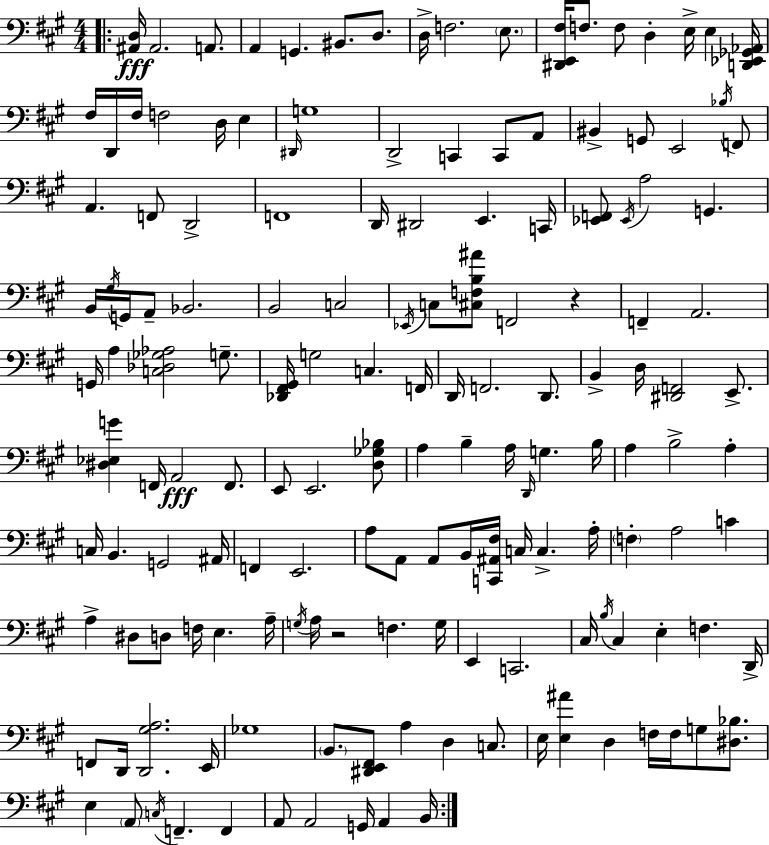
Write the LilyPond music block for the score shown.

{
  \clef bass
  \numericTimeSignature
  \time 4/4
  \key a \major
  \repeat volta 2 { \bar ".|:" <ais, d>16\fff ais,2. a,8. | a,4 g,4. bis,8. d8. | d16-> f2. \parenthesize e8. | <dis, e, fis>16 f8. f8 d4-. e16-> e4 <d, ees, ges, aes,>16 | \break fis16 d,16 fis16 f2 d16 e4 | \grace { dis,16 } g1 | d,2-> c,4 c,8 a,8 | bis,4-> g,8 e,2 \acciaccatura { bes16 } f,8 | \break a,4. f,8 d,2-> | f,1 | d,16 dis,2 e,4. c,16 | <ees, f,>8 \acciaccatura { ees,16 } a2 g,4. | \break b,16 \acciaccatura { gis16 } g,16 a,8-- bes,2. | b,2 c2 | \acciaccatura { ees,16 } c8 <cis f b ais'>8 f,2 r4 | f,4-- a,2. | \break g,16 a4 <c des ges aes>2 g8.-- | <des, fis, gis,>16 g2 c4. f,16 | d,16 f,2. d,8. | b,4-> d16 <dis, f,>2 e,8.-> | \break <dis ees g'>4 f,16 a,2\fff f,8. | e,8 e,2. <d ges bes>8 | a4 b4-- a16 \grace { d,16 } g4. b16 | a4 b2-> a4-. | \break c16 b,4. g,2 ais,16 | f,4 e,2. | a8 a,8 a,8 b,16 <c, ais, fis>16 c16 c4.-> a16-. | \parenthesize f4-. a2 c'4 | \break a4-> dis8 d8 f16 e4. a16-- | \acciaccatura { g16 } a16 r2 f4. g16 | e,4 c,2. | cis16 \acciaccatura { b16 } cis4 e4-. f4. d,16-> | \break f,8 d,16 <d, gis a>2. e,16 | ges1 | \parenthesize b,8. <dis, e, fis,>8 a4 d4 c8. | e16 <e ais'>4 d4 f16 f16 g8 <dis bes>8. | \break e4 \parenthesize a,8 \acciaccatura { c16 } f,4.-- f,4 | a,8 a,2 g,16 a,4 b,16 | }
}